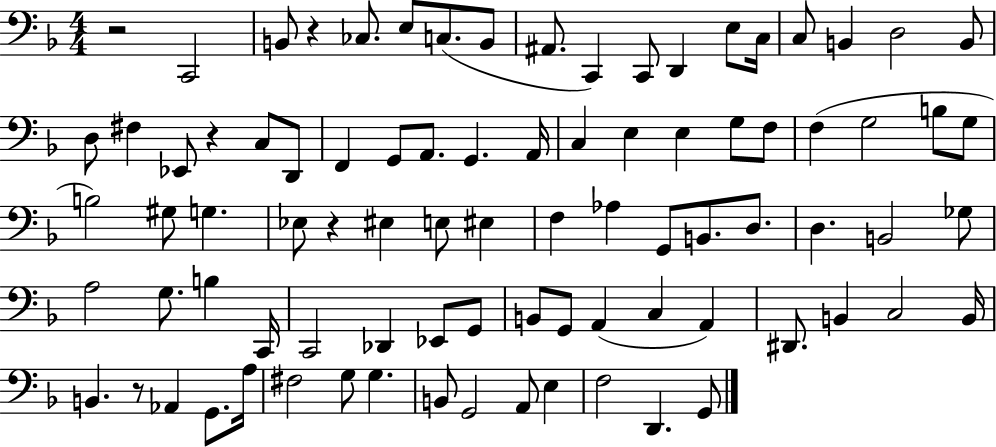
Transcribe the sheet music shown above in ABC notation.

X:1
T:
M:4/4
L:1/8
K:F clef=bass
z4 C,,4 | =B,, z2 _C,3/2 E, (=C,3/2 =B,, | ^A,,3/2 C,,2) C,, D,,2 E, C,/2 | C, =B,,2 D,4 =B,, |
D, ^F,2 _E,, z2 C, D,, | F,,2 G,, A,,3/2 G,,3 A,,/2 | C,2 E,2 E,2 G, F, | (F,2 G,4 =B, G, |
=B,4) ^G, =G,3 | _E, z2 ^E,2 =E, ^E,2 | F,2 _A,2 G,, =B,,3/2 D,3/2 | D,3 =B,,4 _G, |
A,4 G,3/2 =B,2 C,,/2 | C,,4 _D,,2 _E,, G,, | =B,, G,, (A,,2 C,2 A,,2) | ^D,,3/2 =B,,2 C,4 =B,,/2 |
=B,,3 z _A,,2 G,,3/2 =A,/2 | ^F,4 G, G,3 | =B,, G,,4 A,, E,2 | F,4 D,,3 G,, |]